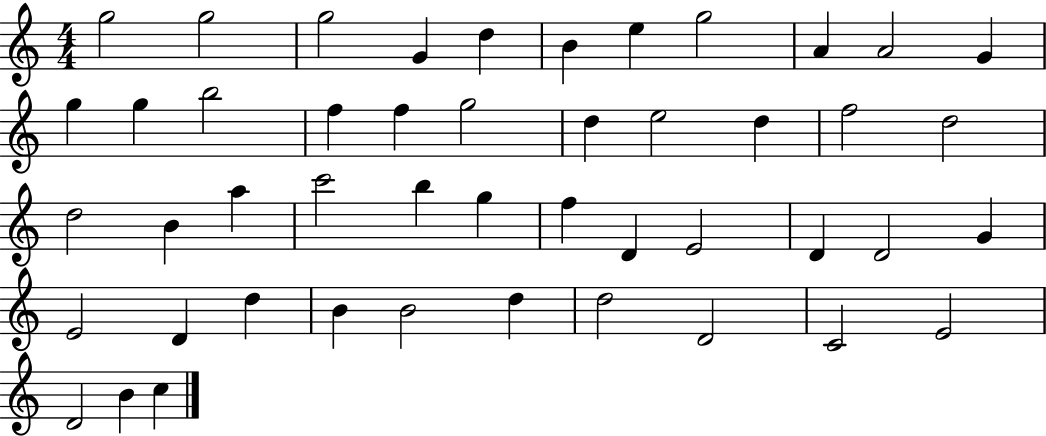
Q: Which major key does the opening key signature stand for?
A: C major